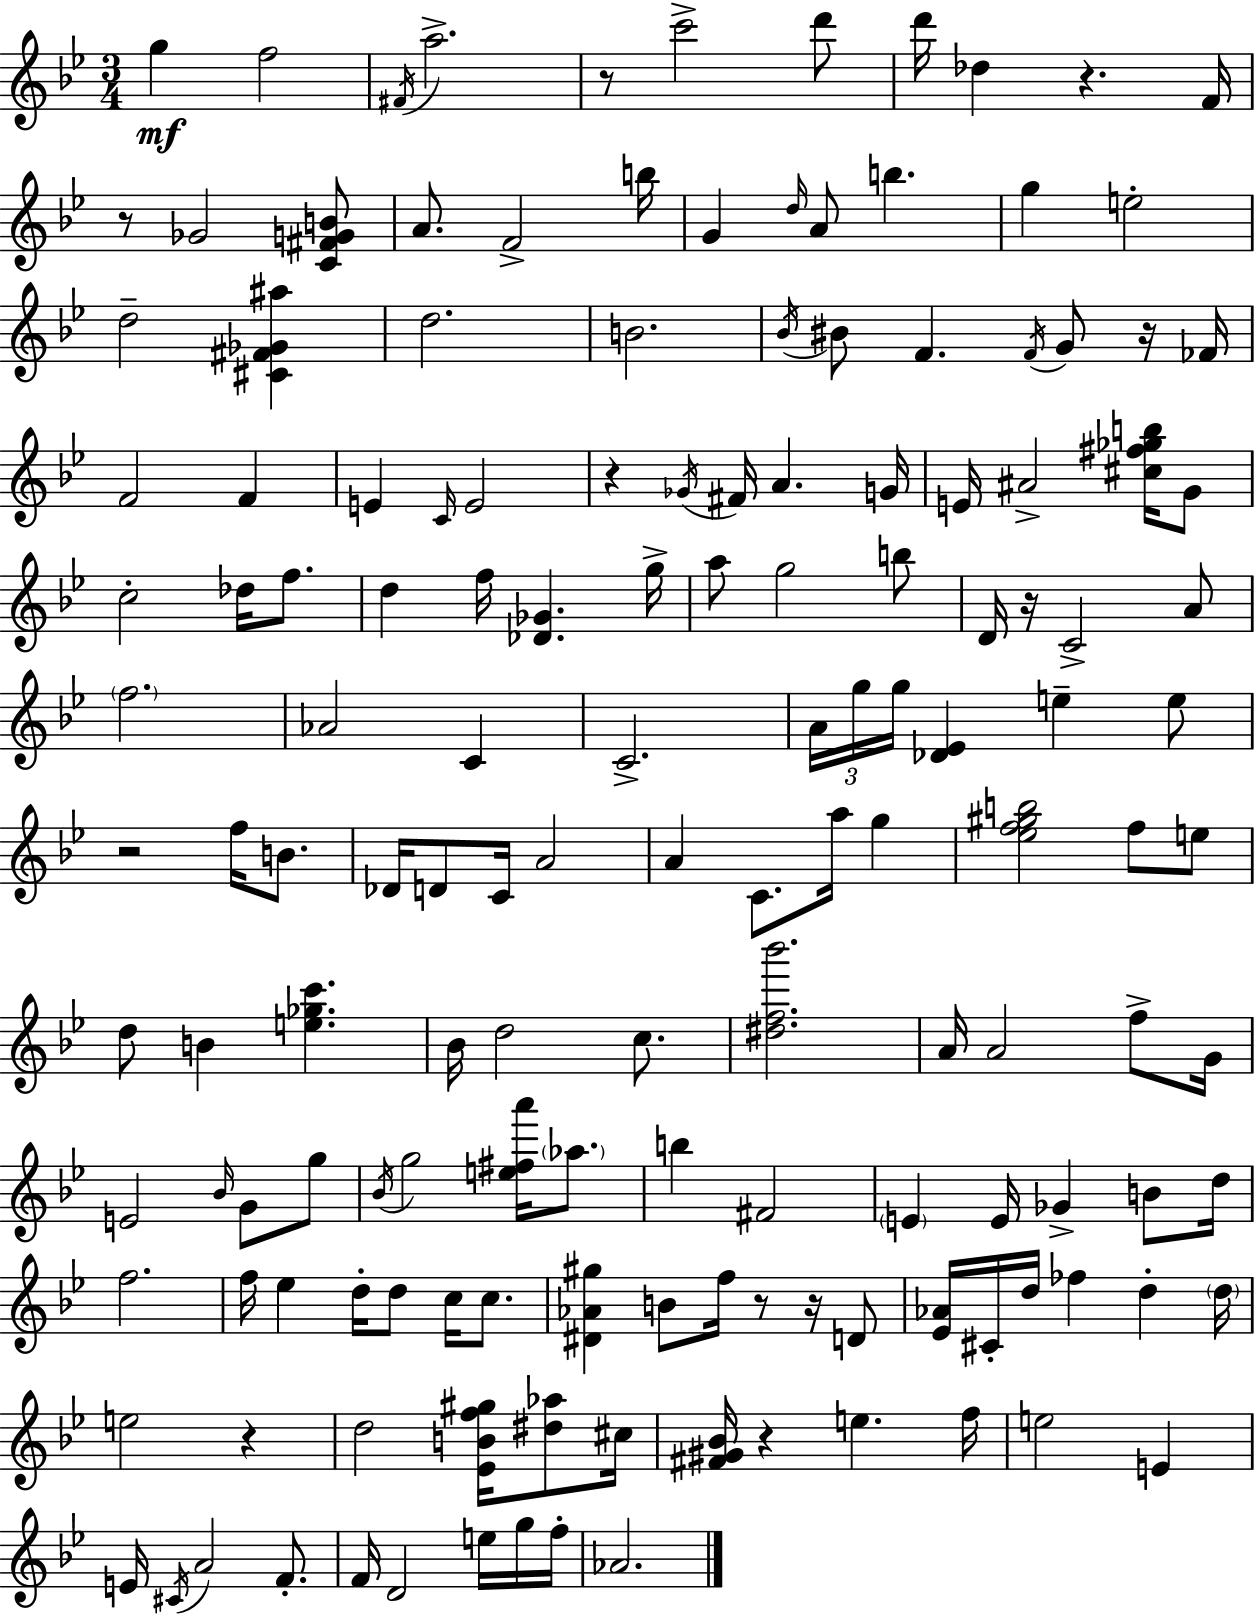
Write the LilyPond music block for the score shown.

{
  \clef treble
  \numericTimeSignature
  \time 3/4
  \key bes \major
  g''4\mf f''2 | \acciaccatura { fis'16 } a''2.-> | r8 c'''2-> d'''8 | d'''16 des''4 r4. f'16 | \break r8 ges'2 <c' fis' g' b'>8 | a'8. f'2-> b''16 | g'4 \grace { d''16 } a'8 b''4. | g''4 e''2-. | \break d''2-- <cis' fis' ges' ais''>4 | d''2. | b'2. | \acciaccatura { bes'16 } bis'8 f'4. \acciaccatura { f'16 } g'8 r16 fes'16 | \break f'2 f'4 | e'4 \grace { c'16 } e'2 | r4 \acciaccatura { ges'16 } fis'16 a'4. g'16 | e'16 ais'2-> <cis'' fis'' ges'' b''>16 g'8 | \break c''2-. des''16 f''8. | d''4 f''16 <des' ges'>4. g''16-> | a''8 g''2 b''8 | d'16 r16 c'2-> a'8 | \break \parenthesize f''2. | aes'2 c'4 | c'2.-> | \tuplet 3/2 { a'16 g''16 g''16 } <des' ees'>4 e''4-- e''8 | \break r2 f''16 b'8. | des'16 d'8 c'16 a'2 | a'4 c'8. a''16 g''4 | <ees'' f'' gis'' b''>2 f''8 e''8 | \break d''8 b'4 <e'' ges'' c'''>4. | bes'16 d''2 c''8. | <dis'' f'' bes'''>2. | a'16 a'2 f''8-> g'16 | \break e'2 \grace { bes'16 } g'8 g''8 | \acciaccatura { bes'16 } g''2 <e'' fis'' a'''>16 \parenthesize aes''8. | b''4 fis'2 | \parenthesize e'4 e'16 ges'4-> b'8 d''16 | \break f''2. | f''16 ees''4 d''16-. d''8 c''16 c''8. | <dis' aes' gis''>4 b'8 f''16 r8 r16 d'8 | <ees' aes'>16 cis'16-. d''16 fes''4 d''4-. \parenthesize d''16 | \break e''2 r4 | d''2 <ees' b' f'' gis''>16 <dis'' aes''>8 cis''16 | <fis' gis' bes'>16 r4 e''4. f''16 | e''2 e'4 | \break e'16 \acciaccatura { cis'16 } a'2 f'8.-. | f'16 d'2 e''16 g''16 f''16-. | aes'2. | \bar "|."
}